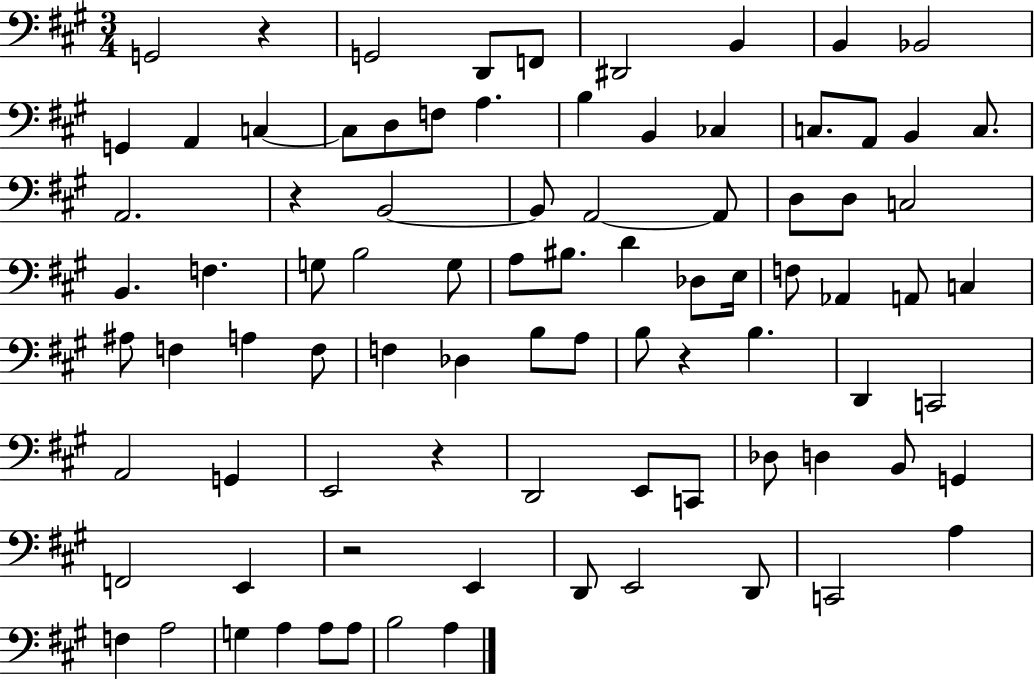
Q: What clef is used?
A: bass